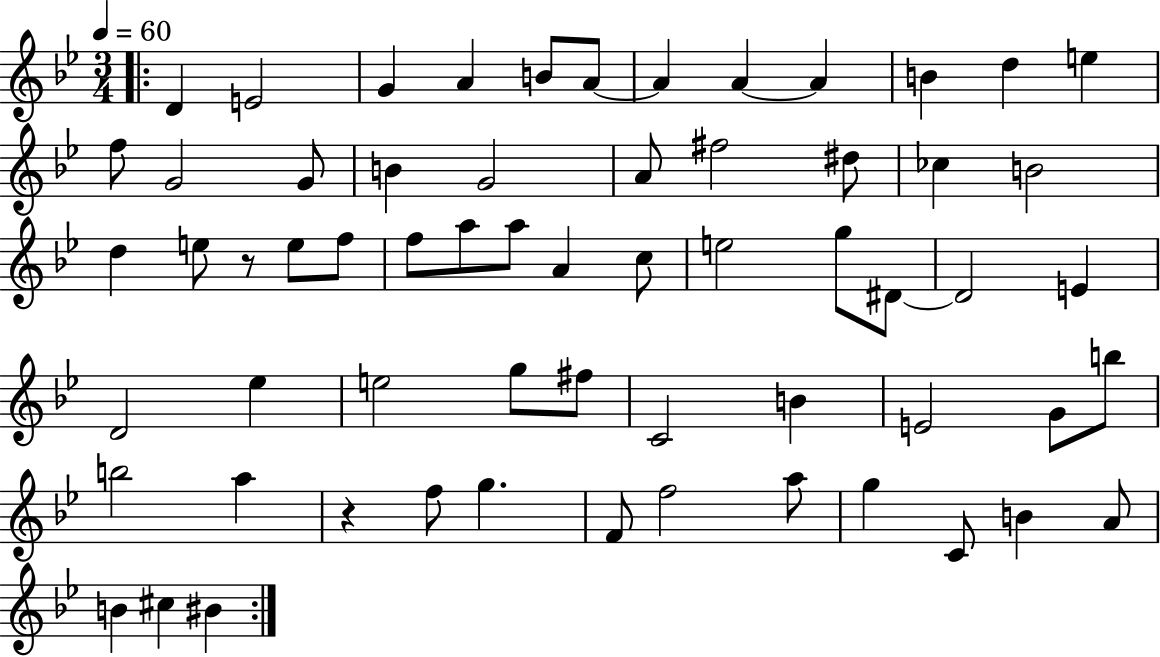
{
  \clef treble
  \numericTimeSignature
  \time 3/4
  \key bes \major
  \tempo 4 = 60
  \repeat volta 2 { \bar ".|:" d'4 e'2 | g'4 a'4 b'8 a'8~ | a'4 a'4~ a'4 | b'4 d''4 e''4 | \break f''8 g'2 g'8 | b'4 g'2 | a'8 fis''2 dis''8 | ces''4 b'2 | \break d''4 e''8 r8 e''8 f''8 | f''8 a''8 a''8 a'4 c''8 | e''2 g''8 dis'8~ | dis'2 e'4 | \break d'2 ees''4 | e''2 g''8 fis''8 | c'2 b'4 | e'2 g'8 b''8 | \break b''2 a''4 | r4 f''8 g''4. | f'8 f''2 a''8 | g''4 c'8 b'4 a'8 | \break b'4 cis''4 bis'4 | }
}